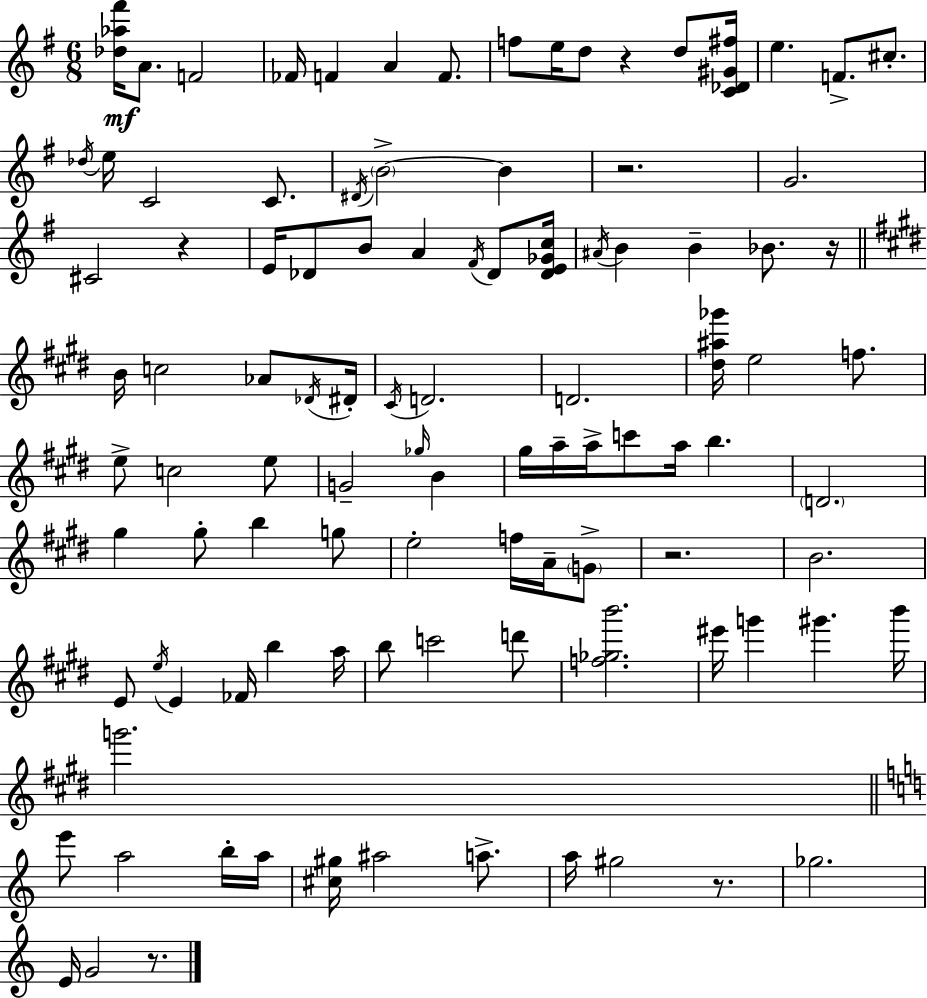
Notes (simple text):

[Db5,Ab5,F#6]/s A4/e. F4/h Fb4/s F4/q A4/q F4/e. F5/e E5/s D5/e R/q D5/e [C4,Db4,G#4,F#5]/s E5/q. F4/e. C#5/e. {Db5/s} E5/s C4/h C4/e. {D#4/s} B4/h B4/q R/h. G4/h. C#4/h R/q E4/s Db4/e B4/e A4/q {F#4/s} Db4/e [Db4,E4,Gb4,C5]/s {A#4/s} B4/q B4/q Bb4/e. R/s B4/s C5/h Ab4/e {Db4/s} D#4/s {C#4/s} D4/h. D4/h. [D#5,A#5,Gb6]/s E5/h F5/e. E5/e C5/h E5/e G4/h {Gb5/s} B4/q G#5/s A5/s A5/s C6/e A5/s B5/q. D4/h. G#5/q G#5/e B5/q G5/e E5/h F5/s A4/s G4/e R/h. B4/h. E4/e {E5/s} E4/q Fb4/s B5/q A5/s B5/e C6/h D6/e [F5,Gb5,B6]/h. E#6/s G6/q G#6/q. B6/s G6/h. E6/e A5/h B5/s A5/s [C#5,G#5]/s A#5/h A5/e. A5/s G#5/h R/e. Gb5/h. E4/s G4/h R/e.